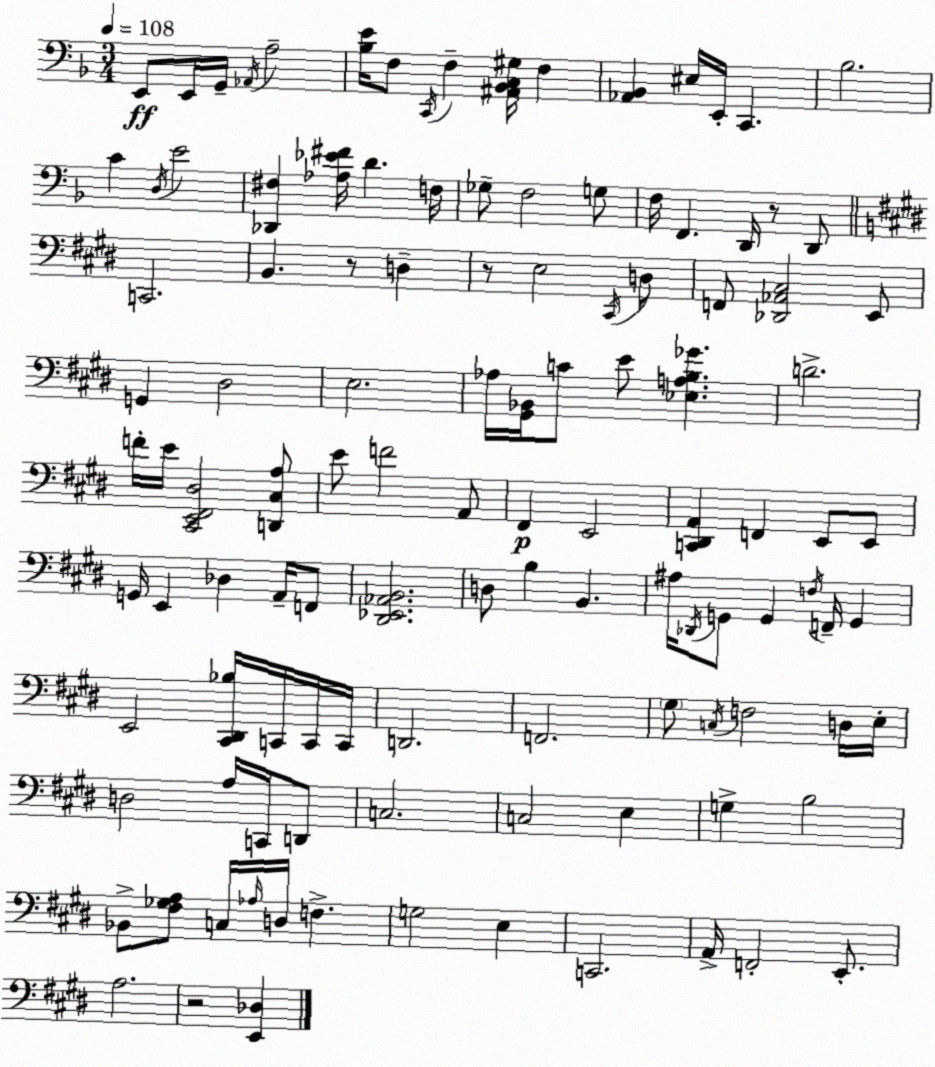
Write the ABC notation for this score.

X:1
T:
M:3/4
L:1/8
Q:1/4=108
K:Dm clef=bass
!ff!E,, E,,/2 !tenuto!G,,/2 {/_A,,/2} !tenuto!=A,4 | [B,E]/2 F, {/C,,/2} !tenuto!F,2 [^A,,B,,C,^G,]/2 F,2 | [_A,,B,,]2 ^E,/2 .=E,,/2 C,,3 | B,6 |
C2 {/D,/2} E4 | [_D,,^F,]2 [_A,_E^F]/2 =D3 =F,/2 | !tenuto!_G, F,4 =G, | F,/2 F,,3 D,,/2 z D,, ||
K:E clef=bass
=C,,6 | B,,3 z !tenuto!=D,2 | z E,4 {/C,,/2} =D, | =F,, [_D,,_A,,C,]4 E,, |
=G,,2 D,4 | E,6 | _A,/2 [G,,_B,,]/2 =C E [_E,=A,=B,_G]3 | !accent!=D6 |
.=F/2 E/2 [C,,E,,^F,,D,]4 [=D,,C,A,] | E =F4 A,, | !p!F,,2 E,,4 | [=C,,D,,A,,]2 =F,,2 E,, E,, |
=G,,/2 E,,2 _D,2 !tenuto!A,,/2 =F,, | [D,,_E,,_A,,B,,]6 | =D, B,2 B,,3 | ^A,/2 {/_D,,/2} =G,, =G,,2 {/=F,/2} !tenuto!=F,,/2 =G,,2 |
E,,4 [C,,D,,_B,]/2 =C,,/2 =C,,/2 =C,,/2 | =D,,6 | =F,,6 | G, {/=C,/2} =F,4 =D,/2 .E,/2 |
=D,4 A,/2 =C,,/2 =D,, | =C,6 | =C,4 E,2 | !accent!=G,2 B,4 |
!accent!_B,, [F,_G,A,] =C,/2 {_A,/2} =D,/2 !accent!=F,3 | =G,4 E,2 | =C,,6 | !accent!A,,/2 .=F,,4 .E,,3/2 |
A,6 | z4 [E,,_D,]2 |]